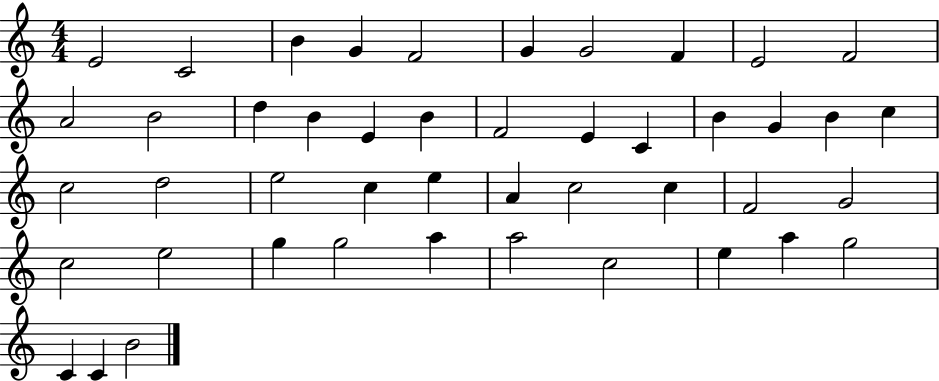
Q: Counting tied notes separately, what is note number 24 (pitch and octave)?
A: C5